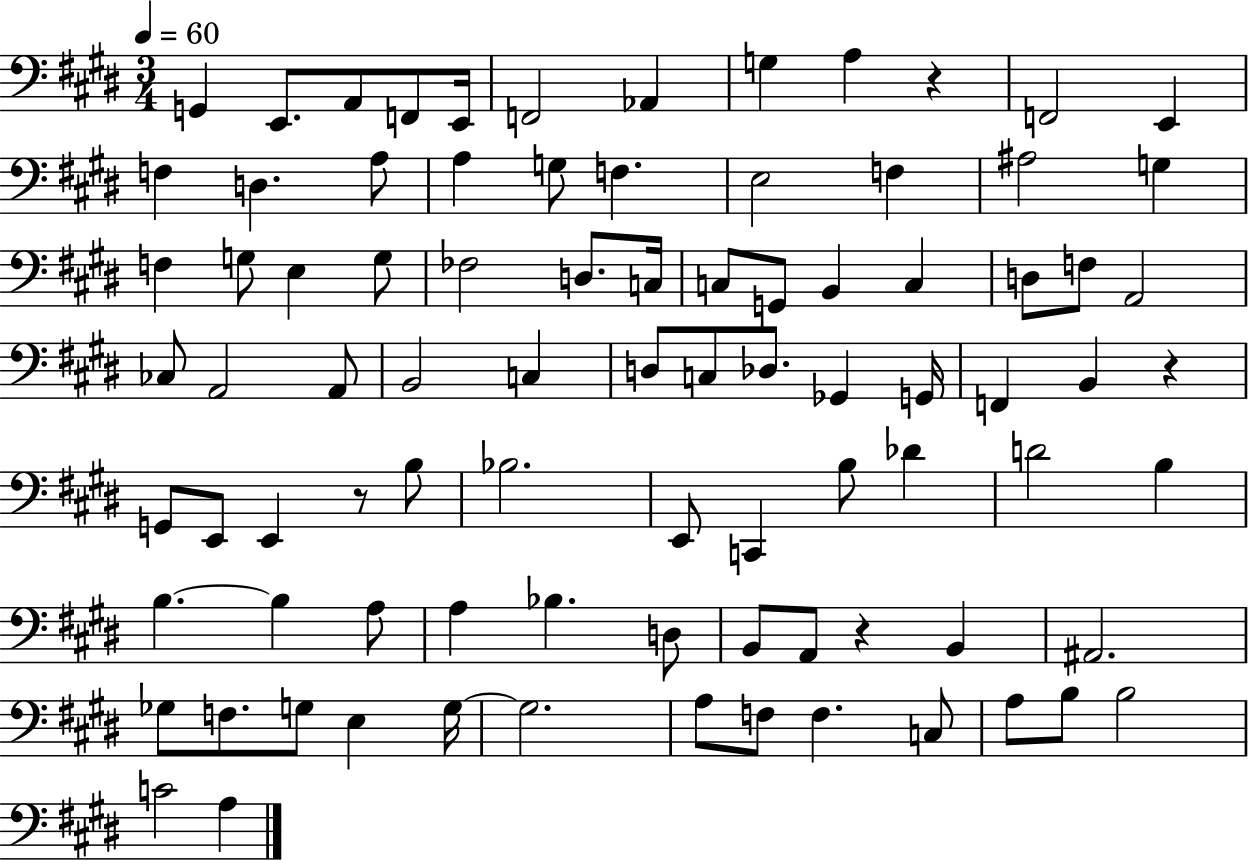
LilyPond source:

{
  \clef bass
  \numericTimeSignature
  \time 3/4
  \key e \major
  \tempo 4 = 60
  g,4 e,8. a,8 f,8 e,16 | f,2 aes,4 | g4 a4 r4 | f,2 e,4 | \break f4 d4. a8 | a4 g8 f4. | e2 f4 | ais2 g4 | \break f4 g8 e4 g8 | fes2 d8. c16 | c8 g,8 b,4 c4 | d8 f8 a,2 | \break ces8 a,2 a,8 | b,2 c4 | d8 c8 des8. ges,4 g,16 | f,4 b,4 r4 | \break g,8 e,8 e,4 r8 b8 | bes2. | e,8 c,4 b8 des'4 | d'2 b4 | \break b4.~ b4 a8 | a4 bes4. d8 | b,8 a,8 r4 b,4 | ais,2. | \break ges8 f8. g8 e4 g16~ | g2. | a8 f8 f4. c8 | a8 b8 b2 | \break c'2 a4 | \bar "|."
}